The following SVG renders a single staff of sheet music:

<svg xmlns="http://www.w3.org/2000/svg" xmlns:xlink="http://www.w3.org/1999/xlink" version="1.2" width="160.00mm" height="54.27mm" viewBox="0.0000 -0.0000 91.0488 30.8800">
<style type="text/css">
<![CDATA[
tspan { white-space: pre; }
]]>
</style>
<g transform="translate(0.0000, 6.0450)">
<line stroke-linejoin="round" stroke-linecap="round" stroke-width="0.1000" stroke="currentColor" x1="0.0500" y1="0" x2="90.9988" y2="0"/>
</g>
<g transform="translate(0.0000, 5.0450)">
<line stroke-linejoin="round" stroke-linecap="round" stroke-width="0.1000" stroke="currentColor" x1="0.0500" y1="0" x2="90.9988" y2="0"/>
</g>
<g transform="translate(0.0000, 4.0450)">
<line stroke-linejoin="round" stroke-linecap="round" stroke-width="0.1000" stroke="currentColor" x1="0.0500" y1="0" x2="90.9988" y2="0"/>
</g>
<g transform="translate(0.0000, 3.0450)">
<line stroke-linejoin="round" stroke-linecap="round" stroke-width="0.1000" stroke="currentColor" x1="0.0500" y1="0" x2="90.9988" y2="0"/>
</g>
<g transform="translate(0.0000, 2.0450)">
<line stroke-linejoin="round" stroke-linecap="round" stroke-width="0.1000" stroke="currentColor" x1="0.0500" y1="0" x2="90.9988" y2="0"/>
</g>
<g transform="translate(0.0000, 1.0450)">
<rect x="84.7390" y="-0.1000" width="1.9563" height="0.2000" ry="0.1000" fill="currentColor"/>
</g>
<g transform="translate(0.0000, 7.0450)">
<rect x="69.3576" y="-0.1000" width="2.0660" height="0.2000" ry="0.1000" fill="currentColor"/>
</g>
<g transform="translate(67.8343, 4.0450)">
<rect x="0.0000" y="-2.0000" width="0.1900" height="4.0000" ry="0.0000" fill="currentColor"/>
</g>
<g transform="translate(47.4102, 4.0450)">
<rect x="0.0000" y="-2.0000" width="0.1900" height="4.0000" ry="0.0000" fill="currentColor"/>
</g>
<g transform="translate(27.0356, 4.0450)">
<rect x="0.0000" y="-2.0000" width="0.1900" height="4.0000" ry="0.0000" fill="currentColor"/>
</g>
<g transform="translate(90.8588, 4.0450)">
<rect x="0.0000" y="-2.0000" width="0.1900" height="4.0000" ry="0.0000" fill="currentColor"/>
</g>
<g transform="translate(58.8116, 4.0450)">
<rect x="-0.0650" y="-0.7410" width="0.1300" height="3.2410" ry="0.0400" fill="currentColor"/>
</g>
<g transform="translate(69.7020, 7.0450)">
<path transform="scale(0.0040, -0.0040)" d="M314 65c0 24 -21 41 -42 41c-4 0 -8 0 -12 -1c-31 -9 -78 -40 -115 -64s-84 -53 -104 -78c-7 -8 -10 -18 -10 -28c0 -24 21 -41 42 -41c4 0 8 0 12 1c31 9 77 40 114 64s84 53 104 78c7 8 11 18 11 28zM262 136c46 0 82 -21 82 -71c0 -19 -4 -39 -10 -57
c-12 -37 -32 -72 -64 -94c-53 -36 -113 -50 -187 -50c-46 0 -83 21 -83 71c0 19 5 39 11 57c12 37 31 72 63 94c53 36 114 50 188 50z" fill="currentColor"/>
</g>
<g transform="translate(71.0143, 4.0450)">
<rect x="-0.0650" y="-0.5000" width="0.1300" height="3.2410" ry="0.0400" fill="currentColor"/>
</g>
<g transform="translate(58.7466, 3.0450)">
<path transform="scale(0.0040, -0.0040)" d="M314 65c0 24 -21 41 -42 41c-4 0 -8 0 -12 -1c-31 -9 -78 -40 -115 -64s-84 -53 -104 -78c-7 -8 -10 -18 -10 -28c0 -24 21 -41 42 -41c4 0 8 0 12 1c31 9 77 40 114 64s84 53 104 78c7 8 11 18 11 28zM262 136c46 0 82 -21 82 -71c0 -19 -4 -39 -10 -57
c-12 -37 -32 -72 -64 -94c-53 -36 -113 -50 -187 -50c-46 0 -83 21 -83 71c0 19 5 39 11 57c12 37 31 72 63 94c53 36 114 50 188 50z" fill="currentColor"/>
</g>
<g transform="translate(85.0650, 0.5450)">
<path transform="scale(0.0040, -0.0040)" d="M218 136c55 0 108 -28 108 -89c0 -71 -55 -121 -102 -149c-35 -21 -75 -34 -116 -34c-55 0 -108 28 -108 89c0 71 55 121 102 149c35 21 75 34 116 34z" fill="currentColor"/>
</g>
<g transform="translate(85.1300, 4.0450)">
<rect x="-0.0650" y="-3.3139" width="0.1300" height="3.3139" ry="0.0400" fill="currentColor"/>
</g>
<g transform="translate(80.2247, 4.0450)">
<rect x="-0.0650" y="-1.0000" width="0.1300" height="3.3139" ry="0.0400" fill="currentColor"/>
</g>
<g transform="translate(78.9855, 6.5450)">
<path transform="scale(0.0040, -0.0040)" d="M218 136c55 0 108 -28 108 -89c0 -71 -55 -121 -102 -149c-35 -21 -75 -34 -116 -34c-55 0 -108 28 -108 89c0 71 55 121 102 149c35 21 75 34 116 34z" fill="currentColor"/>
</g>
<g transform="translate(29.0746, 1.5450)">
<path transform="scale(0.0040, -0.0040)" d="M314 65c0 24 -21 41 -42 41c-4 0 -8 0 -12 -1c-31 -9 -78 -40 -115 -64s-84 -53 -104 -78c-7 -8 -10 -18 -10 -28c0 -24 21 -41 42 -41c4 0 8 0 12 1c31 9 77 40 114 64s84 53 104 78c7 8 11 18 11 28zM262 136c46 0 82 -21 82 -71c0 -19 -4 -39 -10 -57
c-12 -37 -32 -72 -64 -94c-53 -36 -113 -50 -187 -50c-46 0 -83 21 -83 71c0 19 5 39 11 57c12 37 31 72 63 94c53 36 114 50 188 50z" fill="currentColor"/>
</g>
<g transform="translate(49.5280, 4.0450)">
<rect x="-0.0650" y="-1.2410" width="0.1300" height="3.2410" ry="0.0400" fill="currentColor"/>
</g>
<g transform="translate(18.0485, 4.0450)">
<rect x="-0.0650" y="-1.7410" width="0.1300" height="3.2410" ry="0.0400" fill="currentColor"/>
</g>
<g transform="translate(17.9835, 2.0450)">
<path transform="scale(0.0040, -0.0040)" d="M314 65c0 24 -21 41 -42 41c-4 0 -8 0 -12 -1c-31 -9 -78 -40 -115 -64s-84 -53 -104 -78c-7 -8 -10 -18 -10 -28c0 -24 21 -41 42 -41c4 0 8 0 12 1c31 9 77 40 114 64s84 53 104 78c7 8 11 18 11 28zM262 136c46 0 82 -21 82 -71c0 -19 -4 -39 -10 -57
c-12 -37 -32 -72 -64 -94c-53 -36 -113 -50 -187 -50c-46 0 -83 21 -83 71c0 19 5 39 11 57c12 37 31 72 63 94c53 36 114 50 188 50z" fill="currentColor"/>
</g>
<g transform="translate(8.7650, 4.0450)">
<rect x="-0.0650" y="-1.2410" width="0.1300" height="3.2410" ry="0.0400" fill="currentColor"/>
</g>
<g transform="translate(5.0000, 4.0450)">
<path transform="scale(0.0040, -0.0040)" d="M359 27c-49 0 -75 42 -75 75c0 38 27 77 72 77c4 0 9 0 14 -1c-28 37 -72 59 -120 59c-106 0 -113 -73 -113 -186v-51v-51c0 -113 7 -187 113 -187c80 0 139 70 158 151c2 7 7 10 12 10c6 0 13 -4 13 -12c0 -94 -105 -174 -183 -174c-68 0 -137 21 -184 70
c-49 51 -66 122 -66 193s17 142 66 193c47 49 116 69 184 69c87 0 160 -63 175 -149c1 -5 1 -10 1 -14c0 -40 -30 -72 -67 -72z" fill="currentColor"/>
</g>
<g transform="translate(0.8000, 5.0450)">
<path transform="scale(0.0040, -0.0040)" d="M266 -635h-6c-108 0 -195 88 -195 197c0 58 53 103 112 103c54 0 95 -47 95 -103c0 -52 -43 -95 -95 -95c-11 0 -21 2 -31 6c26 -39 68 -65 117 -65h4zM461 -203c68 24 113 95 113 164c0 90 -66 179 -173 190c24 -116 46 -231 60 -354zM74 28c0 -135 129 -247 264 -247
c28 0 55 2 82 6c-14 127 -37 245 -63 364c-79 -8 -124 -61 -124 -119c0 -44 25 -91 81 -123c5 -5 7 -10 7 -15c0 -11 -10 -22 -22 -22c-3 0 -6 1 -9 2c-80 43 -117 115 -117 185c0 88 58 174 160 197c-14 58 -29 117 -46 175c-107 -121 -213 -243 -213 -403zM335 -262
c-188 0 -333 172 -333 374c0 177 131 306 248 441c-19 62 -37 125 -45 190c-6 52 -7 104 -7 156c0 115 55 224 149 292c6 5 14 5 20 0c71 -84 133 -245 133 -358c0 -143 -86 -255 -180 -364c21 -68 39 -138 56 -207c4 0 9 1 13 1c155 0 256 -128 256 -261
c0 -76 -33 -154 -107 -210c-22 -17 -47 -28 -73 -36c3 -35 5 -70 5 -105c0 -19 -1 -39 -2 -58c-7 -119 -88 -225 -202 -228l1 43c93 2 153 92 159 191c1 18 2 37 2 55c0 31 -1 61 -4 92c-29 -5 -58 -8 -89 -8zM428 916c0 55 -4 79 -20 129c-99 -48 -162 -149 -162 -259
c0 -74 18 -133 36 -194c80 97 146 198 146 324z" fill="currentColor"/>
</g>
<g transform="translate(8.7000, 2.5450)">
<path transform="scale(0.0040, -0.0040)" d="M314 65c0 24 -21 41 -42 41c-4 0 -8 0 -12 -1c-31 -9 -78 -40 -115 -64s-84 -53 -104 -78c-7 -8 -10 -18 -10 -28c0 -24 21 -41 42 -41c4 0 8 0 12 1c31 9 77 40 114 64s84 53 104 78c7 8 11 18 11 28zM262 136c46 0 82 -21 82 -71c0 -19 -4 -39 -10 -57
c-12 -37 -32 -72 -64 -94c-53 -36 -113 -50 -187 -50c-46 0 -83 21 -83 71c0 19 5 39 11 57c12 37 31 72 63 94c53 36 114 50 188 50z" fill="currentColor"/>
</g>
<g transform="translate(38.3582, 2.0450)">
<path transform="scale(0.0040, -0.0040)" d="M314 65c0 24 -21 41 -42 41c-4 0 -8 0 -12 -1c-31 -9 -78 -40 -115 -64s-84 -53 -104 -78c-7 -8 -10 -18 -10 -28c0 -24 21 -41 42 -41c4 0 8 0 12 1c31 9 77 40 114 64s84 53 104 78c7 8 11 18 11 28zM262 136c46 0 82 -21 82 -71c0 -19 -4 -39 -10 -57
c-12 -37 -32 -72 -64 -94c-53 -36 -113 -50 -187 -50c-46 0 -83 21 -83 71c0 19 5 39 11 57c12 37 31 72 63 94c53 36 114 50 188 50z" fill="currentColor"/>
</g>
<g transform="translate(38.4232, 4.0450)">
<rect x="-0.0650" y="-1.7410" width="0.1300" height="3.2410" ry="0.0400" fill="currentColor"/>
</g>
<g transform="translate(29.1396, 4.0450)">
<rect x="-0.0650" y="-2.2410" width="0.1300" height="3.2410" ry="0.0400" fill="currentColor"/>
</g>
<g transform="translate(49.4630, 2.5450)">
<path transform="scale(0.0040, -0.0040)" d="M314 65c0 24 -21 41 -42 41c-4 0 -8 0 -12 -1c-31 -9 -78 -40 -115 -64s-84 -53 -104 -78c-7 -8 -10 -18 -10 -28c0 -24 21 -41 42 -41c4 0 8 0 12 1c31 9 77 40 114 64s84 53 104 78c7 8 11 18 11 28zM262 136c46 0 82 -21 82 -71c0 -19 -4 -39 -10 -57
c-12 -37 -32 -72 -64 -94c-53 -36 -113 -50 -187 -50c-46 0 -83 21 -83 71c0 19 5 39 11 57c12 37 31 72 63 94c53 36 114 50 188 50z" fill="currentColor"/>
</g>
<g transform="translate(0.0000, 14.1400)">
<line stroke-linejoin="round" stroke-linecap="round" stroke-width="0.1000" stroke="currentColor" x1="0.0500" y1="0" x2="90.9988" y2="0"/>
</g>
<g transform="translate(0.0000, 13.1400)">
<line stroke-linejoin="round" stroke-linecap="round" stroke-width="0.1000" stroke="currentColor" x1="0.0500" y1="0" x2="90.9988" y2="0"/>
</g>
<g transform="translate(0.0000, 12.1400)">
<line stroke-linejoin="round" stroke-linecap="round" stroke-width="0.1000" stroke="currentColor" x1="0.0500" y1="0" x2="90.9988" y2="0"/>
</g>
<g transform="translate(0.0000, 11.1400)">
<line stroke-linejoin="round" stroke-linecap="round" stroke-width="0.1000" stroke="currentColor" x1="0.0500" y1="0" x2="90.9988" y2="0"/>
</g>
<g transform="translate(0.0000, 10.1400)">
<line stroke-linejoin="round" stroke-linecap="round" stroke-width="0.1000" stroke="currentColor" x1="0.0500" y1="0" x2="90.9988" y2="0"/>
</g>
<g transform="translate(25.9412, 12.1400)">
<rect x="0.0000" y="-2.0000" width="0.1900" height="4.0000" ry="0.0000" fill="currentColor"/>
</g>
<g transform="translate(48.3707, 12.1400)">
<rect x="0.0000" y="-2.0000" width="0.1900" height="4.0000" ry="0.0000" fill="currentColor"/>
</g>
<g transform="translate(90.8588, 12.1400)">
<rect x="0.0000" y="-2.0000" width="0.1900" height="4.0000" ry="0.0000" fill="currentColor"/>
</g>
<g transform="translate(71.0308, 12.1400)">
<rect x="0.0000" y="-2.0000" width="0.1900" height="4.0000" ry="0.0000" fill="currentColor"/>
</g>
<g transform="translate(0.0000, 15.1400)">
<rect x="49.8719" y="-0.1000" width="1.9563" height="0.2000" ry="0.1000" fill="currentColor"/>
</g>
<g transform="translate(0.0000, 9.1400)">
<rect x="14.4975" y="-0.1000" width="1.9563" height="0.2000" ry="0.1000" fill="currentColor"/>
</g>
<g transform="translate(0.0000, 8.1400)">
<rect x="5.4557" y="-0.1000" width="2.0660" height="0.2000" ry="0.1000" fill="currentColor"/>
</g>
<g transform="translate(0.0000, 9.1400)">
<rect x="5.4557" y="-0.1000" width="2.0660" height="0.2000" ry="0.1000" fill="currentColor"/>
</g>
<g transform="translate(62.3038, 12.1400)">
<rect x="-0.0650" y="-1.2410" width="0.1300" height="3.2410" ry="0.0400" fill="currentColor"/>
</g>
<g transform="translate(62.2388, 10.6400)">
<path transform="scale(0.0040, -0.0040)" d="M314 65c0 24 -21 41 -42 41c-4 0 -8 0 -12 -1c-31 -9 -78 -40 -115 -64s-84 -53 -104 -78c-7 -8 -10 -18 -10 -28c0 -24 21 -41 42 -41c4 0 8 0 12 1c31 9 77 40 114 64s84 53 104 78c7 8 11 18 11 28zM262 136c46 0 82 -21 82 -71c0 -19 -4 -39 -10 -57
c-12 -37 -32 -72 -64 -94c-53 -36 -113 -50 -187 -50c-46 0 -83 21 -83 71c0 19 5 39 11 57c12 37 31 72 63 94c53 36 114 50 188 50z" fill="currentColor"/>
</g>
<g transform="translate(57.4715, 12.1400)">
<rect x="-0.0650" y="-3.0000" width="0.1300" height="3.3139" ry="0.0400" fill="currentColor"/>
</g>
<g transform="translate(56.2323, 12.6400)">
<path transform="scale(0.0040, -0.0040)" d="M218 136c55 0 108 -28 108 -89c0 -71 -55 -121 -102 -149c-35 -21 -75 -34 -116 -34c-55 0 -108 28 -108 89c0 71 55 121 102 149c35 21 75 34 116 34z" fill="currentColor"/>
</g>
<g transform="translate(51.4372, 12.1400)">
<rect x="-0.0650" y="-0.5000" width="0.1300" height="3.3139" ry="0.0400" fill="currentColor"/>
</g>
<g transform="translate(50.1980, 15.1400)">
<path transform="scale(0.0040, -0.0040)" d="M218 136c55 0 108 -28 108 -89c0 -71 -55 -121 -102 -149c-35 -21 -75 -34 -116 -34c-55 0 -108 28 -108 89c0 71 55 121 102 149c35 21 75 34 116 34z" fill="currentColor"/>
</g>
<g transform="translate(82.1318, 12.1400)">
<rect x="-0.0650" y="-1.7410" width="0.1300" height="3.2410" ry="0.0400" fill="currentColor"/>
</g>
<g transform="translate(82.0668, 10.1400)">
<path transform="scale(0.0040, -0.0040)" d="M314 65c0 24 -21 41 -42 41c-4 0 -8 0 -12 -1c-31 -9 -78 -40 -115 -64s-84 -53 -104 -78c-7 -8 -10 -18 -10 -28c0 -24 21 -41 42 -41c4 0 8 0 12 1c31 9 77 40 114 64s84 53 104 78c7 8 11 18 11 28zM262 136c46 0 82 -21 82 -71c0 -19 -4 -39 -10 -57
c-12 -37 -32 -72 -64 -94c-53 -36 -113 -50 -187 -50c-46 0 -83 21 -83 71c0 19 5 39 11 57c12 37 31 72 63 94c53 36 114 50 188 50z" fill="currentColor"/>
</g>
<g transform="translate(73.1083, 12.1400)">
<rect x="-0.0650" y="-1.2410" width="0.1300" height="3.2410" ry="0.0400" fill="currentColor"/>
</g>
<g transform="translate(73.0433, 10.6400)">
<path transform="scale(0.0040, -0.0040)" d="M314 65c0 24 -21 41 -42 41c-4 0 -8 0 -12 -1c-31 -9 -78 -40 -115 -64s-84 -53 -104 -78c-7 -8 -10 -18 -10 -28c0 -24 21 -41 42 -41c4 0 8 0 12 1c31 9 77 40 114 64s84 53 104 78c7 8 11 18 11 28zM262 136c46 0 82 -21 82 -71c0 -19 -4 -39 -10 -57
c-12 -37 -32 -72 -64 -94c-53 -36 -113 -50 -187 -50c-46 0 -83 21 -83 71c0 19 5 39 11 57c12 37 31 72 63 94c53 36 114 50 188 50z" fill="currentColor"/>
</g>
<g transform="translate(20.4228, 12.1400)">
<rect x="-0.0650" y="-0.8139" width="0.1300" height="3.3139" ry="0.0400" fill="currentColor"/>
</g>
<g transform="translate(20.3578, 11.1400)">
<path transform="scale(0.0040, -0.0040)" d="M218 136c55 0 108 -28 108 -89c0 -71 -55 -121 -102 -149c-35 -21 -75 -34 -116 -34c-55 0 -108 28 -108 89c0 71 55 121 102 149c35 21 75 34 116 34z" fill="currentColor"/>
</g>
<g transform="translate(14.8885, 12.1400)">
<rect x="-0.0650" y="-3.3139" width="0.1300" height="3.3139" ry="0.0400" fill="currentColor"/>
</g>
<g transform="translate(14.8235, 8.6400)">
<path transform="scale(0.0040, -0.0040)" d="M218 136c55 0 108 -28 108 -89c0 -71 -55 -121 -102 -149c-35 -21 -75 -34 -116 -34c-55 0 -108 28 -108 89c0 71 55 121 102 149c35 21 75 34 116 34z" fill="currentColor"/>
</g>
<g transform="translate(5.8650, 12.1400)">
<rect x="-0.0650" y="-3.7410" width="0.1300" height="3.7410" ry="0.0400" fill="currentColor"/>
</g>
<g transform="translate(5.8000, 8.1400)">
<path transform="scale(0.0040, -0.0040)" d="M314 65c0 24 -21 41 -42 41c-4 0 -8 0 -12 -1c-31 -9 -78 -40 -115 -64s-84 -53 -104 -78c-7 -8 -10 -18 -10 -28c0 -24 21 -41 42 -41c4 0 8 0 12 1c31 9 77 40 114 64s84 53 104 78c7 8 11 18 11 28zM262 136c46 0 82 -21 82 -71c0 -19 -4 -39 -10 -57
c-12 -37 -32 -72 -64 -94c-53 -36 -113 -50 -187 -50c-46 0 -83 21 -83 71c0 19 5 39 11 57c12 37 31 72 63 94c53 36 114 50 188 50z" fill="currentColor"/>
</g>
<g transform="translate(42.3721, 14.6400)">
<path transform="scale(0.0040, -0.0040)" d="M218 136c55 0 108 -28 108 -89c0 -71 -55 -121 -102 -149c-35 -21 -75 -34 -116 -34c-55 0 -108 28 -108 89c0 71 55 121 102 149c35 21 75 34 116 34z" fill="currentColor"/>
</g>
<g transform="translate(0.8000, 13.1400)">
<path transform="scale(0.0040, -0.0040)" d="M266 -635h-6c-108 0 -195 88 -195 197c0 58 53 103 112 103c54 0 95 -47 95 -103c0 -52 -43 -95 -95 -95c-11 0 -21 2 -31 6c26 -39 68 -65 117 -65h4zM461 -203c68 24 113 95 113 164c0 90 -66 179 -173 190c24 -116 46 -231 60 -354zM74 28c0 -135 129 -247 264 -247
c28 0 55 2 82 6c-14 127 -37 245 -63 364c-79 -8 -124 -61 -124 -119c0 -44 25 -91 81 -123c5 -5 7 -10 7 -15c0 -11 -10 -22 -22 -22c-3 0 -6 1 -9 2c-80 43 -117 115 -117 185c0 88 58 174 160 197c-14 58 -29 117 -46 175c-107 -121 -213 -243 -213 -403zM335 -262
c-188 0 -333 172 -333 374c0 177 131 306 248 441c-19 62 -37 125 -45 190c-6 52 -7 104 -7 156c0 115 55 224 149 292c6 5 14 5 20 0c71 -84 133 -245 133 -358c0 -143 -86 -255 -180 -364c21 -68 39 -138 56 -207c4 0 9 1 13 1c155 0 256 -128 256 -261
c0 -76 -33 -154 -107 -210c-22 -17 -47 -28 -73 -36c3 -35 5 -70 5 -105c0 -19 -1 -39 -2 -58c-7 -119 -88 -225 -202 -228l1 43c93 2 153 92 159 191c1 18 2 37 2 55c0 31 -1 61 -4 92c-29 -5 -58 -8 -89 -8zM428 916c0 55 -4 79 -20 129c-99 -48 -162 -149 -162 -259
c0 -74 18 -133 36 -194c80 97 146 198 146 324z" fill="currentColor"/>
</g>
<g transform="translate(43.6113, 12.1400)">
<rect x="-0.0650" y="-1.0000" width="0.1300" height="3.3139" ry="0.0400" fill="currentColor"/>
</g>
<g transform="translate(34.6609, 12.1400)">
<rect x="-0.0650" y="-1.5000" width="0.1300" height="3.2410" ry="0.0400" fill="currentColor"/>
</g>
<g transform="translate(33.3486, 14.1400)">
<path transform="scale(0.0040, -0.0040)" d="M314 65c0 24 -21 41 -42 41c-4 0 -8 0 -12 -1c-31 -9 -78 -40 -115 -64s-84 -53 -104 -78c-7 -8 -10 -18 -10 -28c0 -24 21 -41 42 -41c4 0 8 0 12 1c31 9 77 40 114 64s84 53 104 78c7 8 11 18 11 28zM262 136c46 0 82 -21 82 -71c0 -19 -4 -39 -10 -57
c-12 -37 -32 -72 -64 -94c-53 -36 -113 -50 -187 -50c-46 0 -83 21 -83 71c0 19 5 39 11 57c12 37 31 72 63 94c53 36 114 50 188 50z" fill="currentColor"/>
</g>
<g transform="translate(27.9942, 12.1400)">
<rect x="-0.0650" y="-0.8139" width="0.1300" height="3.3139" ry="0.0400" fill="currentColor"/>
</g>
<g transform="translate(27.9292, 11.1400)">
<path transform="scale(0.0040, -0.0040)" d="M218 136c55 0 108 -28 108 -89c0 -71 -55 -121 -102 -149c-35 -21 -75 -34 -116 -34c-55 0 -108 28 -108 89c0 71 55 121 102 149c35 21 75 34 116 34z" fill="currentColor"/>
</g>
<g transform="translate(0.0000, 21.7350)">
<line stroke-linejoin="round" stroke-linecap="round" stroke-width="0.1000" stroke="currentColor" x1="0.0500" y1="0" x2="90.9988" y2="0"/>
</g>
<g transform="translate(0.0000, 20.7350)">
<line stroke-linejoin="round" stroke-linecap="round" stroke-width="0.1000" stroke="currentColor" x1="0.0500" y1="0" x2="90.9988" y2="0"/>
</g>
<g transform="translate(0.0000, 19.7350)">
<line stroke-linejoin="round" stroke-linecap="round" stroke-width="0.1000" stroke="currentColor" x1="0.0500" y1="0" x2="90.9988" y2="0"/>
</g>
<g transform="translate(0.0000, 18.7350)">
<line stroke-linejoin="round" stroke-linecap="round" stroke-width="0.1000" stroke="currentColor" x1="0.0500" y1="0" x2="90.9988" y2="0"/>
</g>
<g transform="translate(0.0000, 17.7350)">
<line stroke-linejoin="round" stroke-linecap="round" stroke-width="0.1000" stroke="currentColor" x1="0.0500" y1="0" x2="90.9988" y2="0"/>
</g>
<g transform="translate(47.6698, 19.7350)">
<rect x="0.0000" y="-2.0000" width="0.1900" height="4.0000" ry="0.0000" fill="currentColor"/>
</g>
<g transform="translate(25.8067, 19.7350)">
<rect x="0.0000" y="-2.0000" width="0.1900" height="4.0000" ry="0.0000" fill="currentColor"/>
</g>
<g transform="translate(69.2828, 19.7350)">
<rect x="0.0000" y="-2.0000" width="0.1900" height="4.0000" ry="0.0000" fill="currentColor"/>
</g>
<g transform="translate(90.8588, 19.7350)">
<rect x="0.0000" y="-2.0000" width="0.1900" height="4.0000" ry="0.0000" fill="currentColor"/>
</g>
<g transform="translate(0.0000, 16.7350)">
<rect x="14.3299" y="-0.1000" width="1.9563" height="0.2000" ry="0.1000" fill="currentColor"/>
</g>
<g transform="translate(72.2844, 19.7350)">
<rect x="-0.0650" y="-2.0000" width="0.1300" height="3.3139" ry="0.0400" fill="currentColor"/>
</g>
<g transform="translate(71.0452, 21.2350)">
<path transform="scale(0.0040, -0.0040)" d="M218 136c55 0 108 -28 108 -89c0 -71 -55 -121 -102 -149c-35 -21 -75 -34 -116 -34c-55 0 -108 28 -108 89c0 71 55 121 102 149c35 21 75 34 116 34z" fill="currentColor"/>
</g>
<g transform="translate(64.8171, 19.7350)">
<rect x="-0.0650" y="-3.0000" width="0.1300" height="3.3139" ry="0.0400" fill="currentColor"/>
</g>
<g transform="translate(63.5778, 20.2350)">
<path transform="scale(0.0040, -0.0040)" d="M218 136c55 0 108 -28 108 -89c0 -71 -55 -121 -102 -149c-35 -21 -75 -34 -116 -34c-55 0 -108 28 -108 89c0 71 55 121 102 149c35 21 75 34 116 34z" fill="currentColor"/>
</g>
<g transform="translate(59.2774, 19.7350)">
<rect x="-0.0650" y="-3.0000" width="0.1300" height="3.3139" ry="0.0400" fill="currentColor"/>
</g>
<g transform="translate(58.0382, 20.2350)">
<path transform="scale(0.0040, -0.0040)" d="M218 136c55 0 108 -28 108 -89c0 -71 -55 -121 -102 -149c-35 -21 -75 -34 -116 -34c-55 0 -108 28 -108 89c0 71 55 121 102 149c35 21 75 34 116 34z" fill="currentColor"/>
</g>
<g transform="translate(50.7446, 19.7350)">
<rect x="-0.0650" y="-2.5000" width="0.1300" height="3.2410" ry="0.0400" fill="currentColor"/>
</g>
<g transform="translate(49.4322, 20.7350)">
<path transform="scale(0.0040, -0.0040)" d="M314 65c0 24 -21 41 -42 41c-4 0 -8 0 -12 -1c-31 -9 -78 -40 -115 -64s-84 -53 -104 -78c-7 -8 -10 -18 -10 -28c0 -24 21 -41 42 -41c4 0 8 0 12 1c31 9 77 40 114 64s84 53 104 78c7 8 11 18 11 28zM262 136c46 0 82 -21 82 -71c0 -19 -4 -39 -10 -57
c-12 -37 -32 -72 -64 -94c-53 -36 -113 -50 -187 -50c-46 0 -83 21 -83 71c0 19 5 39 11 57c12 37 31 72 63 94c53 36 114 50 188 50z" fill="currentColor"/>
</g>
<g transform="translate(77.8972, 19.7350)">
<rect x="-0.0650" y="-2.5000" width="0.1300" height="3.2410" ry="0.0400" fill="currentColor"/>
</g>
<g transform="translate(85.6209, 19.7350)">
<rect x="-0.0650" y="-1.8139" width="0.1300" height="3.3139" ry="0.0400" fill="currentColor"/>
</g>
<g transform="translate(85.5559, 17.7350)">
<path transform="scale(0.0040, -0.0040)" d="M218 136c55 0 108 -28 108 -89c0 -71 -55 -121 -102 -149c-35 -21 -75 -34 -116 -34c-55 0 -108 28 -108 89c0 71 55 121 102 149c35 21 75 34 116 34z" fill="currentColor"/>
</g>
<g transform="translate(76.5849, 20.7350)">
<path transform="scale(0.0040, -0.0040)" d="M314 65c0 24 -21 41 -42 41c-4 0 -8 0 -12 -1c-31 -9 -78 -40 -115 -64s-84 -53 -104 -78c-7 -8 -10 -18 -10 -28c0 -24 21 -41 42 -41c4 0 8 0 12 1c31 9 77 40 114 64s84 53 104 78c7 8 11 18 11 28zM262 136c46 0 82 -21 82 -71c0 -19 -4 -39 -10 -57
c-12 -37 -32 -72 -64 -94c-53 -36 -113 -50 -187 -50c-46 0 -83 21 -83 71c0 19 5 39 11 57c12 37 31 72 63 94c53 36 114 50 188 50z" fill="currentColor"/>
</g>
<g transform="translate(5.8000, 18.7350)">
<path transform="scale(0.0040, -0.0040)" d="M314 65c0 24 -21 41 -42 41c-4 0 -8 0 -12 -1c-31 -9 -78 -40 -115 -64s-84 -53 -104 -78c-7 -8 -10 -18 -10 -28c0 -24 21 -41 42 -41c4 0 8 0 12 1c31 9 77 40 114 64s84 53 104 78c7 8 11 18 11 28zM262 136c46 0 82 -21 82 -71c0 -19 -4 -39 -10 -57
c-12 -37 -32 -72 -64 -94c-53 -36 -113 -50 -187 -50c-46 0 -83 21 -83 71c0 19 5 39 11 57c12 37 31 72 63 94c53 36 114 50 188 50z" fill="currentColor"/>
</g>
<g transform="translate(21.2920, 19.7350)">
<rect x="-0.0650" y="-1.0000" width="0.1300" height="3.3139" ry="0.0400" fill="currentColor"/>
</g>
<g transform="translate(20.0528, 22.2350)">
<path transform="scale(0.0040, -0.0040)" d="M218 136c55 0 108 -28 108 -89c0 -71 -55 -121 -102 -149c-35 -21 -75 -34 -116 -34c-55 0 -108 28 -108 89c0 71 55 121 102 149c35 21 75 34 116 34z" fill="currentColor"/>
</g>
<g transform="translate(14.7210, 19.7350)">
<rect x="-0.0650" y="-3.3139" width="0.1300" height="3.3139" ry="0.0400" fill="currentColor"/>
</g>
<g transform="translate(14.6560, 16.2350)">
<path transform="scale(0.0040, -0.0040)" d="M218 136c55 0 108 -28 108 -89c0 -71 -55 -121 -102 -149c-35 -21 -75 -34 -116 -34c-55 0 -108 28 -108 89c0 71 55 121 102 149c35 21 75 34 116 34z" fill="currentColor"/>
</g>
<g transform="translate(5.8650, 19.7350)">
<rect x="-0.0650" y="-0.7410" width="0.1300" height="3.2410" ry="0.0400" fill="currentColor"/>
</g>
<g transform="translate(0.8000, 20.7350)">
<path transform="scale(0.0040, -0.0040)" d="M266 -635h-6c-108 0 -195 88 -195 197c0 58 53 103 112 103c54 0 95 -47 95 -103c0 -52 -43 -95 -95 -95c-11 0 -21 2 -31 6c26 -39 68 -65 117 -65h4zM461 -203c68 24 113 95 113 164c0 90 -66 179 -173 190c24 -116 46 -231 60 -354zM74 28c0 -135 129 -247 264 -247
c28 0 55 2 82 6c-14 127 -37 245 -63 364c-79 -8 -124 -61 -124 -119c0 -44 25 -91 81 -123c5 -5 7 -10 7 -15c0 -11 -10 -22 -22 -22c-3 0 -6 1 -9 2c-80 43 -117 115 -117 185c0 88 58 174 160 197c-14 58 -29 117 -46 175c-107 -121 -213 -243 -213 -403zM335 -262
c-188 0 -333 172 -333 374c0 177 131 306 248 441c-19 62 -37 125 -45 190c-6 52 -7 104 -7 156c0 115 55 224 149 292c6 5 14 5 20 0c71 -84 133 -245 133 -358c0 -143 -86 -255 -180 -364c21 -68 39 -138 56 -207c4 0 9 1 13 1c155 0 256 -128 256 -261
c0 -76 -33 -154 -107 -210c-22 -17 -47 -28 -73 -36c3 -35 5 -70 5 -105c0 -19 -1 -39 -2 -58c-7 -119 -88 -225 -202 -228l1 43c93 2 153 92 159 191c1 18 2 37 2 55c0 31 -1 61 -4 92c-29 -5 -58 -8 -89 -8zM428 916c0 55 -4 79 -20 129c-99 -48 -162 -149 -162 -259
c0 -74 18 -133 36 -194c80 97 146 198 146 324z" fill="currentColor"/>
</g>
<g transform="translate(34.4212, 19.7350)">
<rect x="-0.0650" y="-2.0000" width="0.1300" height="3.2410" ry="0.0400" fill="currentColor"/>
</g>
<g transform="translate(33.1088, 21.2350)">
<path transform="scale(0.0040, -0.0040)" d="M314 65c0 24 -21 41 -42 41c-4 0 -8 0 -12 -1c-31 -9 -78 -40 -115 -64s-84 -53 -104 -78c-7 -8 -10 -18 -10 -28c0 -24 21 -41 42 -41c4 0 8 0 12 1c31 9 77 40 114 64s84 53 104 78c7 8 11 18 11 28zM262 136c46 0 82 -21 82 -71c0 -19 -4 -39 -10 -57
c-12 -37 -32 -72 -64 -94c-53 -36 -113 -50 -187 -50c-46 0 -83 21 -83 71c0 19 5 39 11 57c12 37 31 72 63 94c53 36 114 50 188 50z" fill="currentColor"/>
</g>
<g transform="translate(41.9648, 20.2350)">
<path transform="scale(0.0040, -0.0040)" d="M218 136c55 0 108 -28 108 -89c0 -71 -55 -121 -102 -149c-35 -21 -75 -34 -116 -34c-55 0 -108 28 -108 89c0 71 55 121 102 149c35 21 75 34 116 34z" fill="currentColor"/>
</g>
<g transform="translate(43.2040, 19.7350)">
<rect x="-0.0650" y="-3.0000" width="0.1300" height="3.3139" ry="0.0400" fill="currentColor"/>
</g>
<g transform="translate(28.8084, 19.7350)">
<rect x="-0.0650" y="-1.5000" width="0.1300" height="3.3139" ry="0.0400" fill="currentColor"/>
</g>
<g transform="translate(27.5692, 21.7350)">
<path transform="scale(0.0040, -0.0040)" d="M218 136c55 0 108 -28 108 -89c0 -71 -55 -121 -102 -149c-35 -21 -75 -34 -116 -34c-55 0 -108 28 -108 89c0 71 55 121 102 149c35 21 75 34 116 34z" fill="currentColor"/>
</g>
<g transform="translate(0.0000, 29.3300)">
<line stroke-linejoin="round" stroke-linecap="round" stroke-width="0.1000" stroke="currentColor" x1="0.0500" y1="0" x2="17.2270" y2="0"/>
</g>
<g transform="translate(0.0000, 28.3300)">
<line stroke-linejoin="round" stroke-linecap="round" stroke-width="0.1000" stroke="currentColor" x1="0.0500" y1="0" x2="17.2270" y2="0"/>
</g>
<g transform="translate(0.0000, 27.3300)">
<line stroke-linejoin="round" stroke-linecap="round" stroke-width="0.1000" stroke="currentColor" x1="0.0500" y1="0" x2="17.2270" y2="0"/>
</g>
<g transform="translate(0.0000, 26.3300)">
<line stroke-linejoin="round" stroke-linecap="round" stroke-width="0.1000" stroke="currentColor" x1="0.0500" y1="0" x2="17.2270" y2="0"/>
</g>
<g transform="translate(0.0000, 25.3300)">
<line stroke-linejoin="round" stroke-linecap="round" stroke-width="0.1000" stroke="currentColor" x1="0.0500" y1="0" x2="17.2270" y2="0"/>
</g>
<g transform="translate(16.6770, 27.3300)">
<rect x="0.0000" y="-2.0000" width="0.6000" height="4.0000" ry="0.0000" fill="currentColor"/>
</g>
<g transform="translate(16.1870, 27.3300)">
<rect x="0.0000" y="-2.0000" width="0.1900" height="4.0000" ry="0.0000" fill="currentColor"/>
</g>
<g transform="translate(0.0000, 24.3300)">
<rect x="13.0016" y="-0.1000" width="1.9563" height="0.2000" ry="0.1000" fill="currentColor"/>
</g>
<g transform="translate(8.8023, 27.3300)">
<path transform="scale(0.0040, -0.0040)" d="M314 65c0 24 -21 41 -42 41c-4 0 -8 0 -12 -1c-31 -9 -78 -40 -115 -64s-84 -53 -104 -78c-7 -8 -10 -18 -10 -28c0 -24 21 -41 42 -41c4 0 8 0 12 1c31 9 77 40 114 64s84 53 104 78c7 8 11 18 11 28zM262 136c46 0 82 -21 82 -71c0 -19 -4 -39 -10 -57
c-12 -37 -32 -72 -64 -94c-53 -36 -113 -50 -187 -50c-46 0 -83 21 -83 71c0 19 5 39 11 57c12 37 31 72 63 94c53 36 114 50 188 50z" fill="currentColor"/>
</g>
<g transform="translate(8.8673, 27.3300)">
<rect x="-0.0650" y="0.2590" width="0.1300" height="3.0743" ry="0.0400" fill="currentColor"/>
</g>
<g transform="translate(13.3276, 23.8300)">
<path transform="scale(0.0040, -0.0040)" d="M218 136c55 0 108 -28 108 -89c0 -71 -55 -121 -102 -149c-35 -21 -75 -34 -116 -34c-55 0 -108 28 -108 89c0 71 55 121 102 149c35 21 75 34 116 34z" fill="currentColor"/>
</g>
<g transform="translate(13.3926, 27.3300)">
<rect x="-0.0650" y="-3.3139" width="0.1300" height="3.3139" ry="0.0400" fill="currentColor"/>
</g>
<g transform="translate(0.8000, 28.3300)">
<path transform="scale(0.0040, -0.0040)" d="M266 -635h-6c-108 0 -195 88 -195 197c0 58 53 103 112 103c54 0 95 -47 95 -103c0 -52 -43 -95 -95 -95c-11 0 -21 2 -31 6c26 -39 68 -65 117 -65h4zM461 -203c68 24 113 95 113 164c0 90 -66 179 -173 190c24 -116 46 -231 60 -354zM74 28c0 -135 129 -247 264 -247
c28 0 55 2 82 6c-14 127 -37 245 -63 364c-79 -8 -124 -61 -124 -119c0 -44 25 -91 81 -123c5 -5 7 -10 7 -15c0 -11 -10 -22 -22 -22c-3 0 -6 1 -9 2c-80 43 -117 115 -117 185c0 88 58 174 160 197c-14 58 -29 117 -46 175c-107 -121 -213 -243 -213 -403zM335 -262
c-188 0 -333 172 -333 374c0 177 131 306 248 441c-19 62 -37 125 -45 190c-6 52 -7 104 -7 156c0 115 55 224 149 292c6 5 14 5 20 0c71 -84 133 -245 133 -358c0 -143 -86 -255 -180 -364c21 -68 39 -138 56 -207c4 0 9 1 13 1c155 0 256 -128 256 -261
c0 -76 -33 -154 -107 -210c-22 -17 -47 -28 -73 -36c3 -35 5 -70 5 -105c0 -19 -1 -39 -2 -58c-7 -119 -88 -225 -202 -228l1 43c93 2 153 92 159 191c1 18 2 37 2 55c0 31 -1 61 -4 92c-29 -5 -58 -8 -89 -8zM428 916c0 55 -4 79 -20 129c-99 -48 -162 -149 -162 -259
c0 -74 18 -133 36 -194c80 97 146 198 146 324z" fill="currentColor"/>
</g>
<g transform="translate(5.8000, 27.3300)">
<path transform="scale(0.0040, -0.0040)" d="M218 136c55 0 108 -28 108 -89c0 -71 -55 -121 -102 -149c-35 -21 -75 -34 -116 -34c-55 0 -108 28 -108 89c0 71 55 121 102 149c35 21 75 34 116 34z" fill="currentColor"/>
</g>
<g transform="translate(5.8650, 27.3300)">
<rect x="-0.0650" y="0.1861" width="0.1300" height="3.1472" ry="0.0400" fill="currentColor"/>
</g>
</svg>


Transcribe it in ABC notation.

X:1
T:
M:C
L:1/8
K:C
e4 f4 | g4 f4 | e4 d4 | C4 D2 b2 |
c'4 b2 d2 | d2 E4 D2 | C2 A2 e4 | e4 f4 |
d4 b2 D2 | E2 F4 A2 | G4 A2 A2 | F2 G4 f2 |
B2 B4 b2 |]